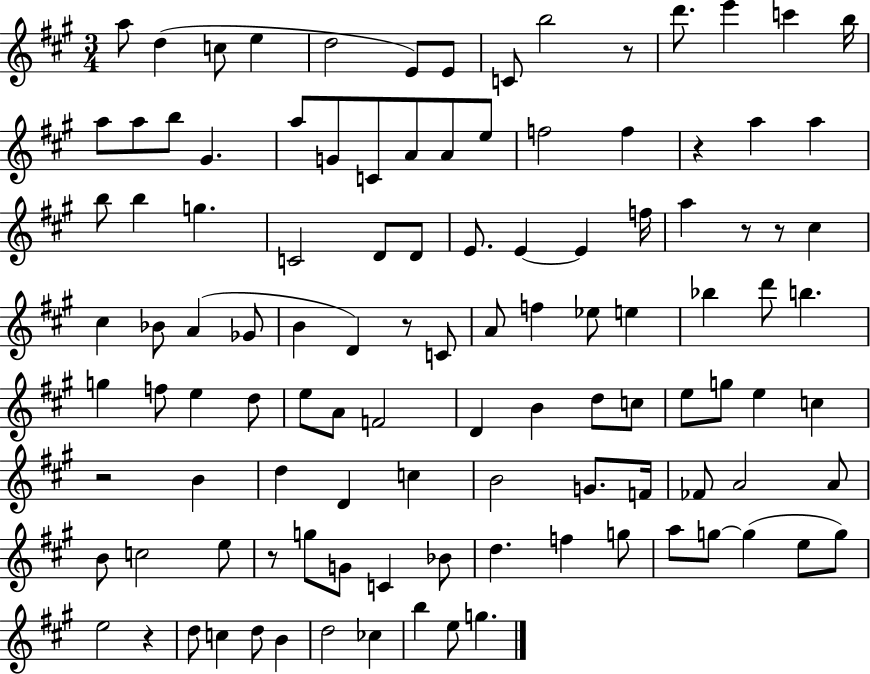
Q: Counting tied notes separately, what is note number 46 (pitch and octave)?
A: C4